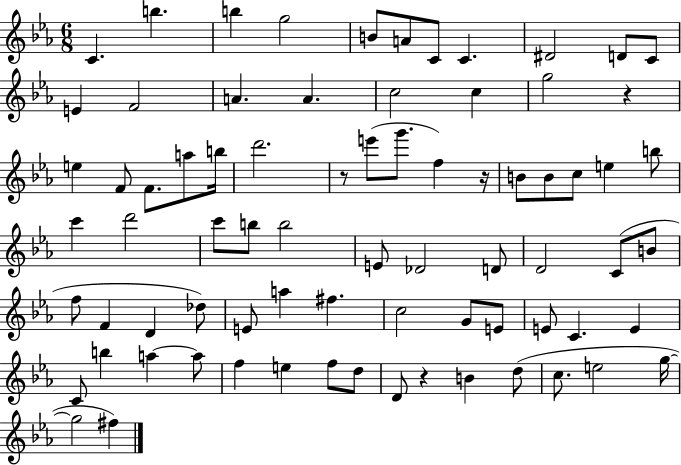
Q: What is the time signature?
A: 6/8